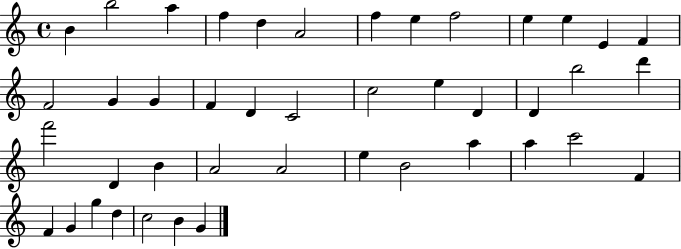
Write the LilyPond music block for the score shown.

{
  \clef treble
  \time 4/4
  \defaultTimeSignature
  \key c \major
  b'4 b''2 a''4 | f''4 d''4 a'2 | f''4 e''4 f''2 | e''4 e''4 e'4 f'4 | \break f'2 g'4 g'4 | f'4 d'4 c'2 | c''2 e''4 d'4 | d'4 b''2 d'''4 | \break f'''2 d'4 b'4 | a'2 a'2 | e''4 b'2 a''4 | a''4 c'''2 f'4 | \break f'4 g'4 g''4 d''4 | c''2 b'4 g'4 | \bar "|."
}